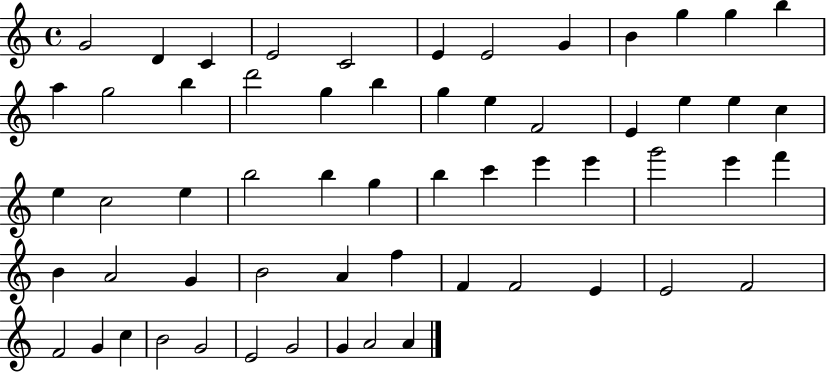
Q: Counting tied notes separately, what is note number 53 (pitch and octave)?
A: B4